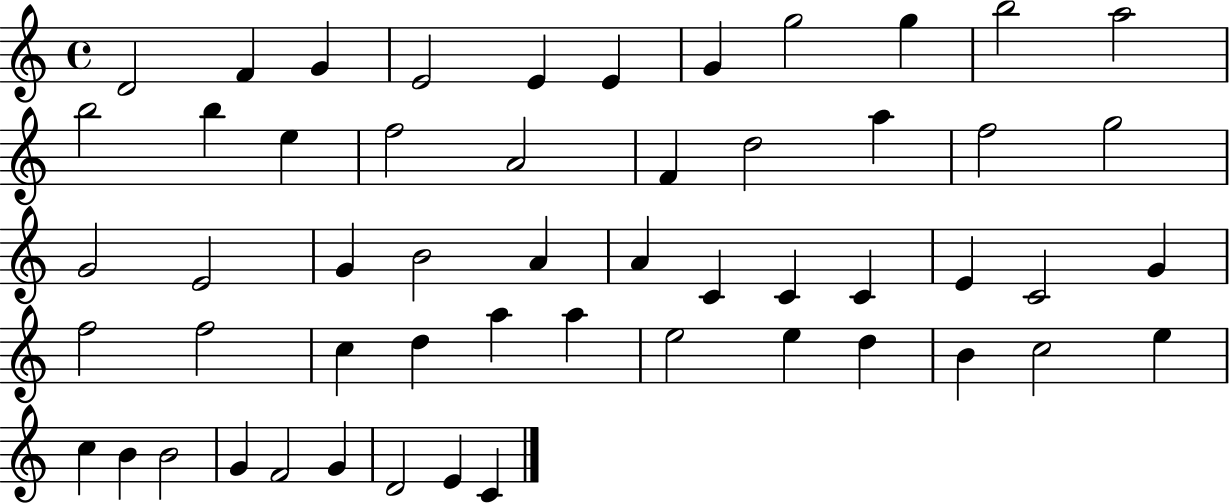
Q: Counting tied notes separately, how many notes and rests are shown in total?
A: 54